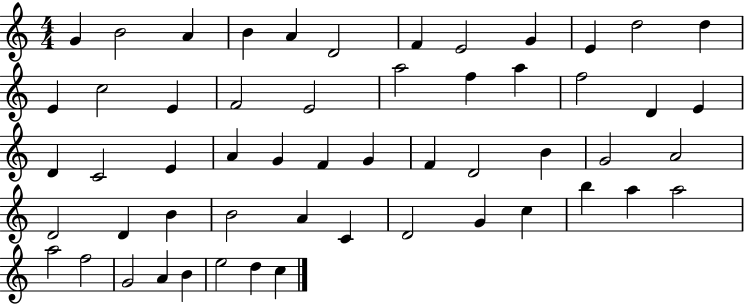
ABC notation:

X:1
T:
M:4/4
L:1/8
K:C
G2 B4 A2 | B2 A2 D4 | F2 E4 G2 | E2 d4 d2 |
E2 c4 E2 | F4 E4 | a4 f2 a2 | f4 D2 E2 |
D2 C4 E2 | A2 G2 F2 G2 | F2 D4 B2 | G4 A4 |
D4 D2 B2 | B4 A2 C2 | D4 G2 c2 | b2 a2 a4 |
a4 f4 | G4 A2 B2 | e4 d2 c2 |]